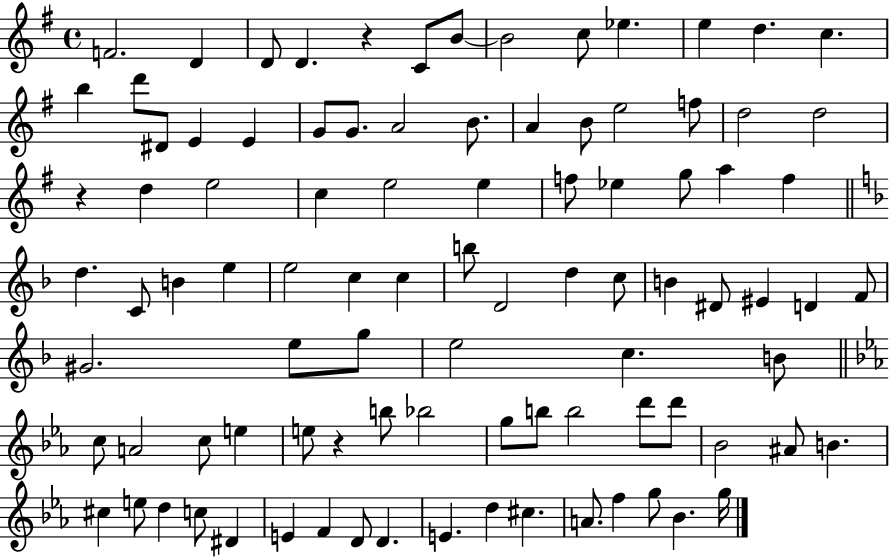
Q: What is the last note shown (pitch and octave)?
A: G5